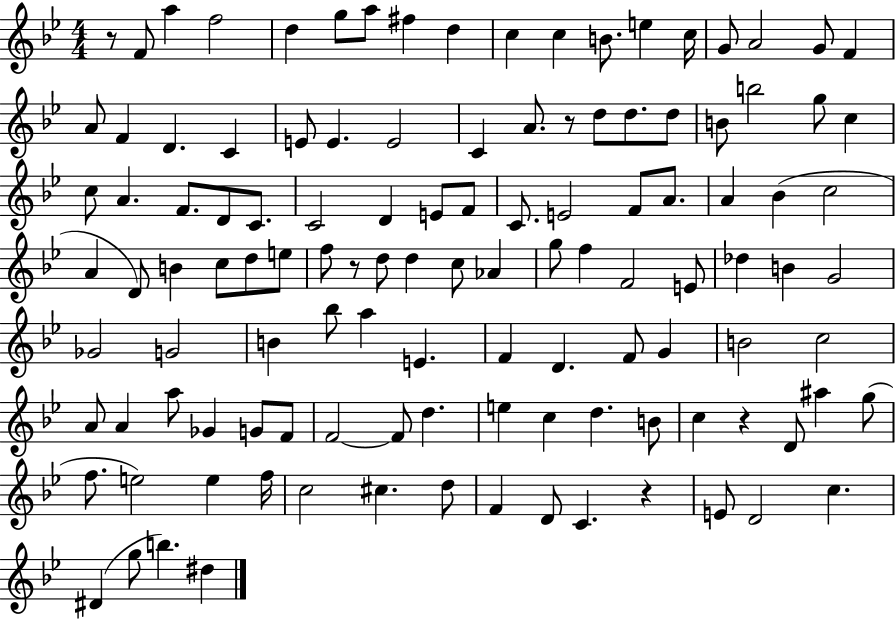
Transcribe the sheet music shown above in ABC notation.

X:1
T:
M:4/4
L:1/8
K:Bb
z F a2 f4 | d2 g a ^f2 d2 | c2 c2 =B3/2 =e2 c/2 | G A4 G F2 |
A F2 D3 C2 | =E =E3 =E4 | C2 A3/2 z d d3/2 d | =B =b4 g c2 |
c A3 F3/2 D C3/2 | C4 D2 =E F | C3/2 =E4 F A3/2 | A2 (B2 c4 |
A2 D) =B2 c d =e | f z d d2 c _A2 | g f2 F4 =E | _d2 =B2 G4 |
_G4 =G4 | =B2 _b a2 =E3 | F2 D3 F G2 | =B4 c4 |
A A2 a _G2 =G F | F4- F d3 | =e2 c2 d3 =B | c2 z2 D ^a2 (g |
f3/2 =e4) =e2 f/2 | c4 ^c3 d | F2 D C3 z2 | =E D4 c3 |
(^D2 g =b3) ^d2 |]